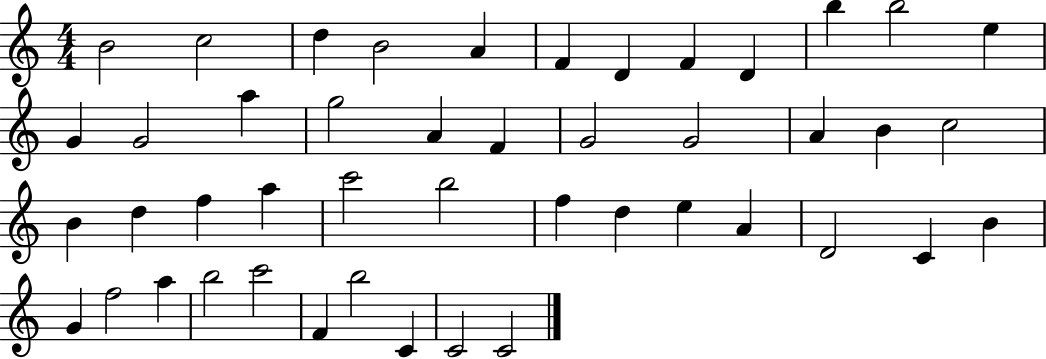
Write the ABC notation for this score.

X:1
T:
M:4/4
L:1/8
K:C
B4 c4 | d2 B4 A2 | F2 D2 F2 D2 | b2 b4 e2 |
G2 G4 a2 | g4 A2 F2 | G4 G4 | A2 B2 c4 |
B2 d2 f2 a2 | c'4 b4 | f2 d2 e2 A2 | D4 C2 B2 |
G2 f4 a2 | b4 c'4 | F2 b4 C2 | C4 C4 |]